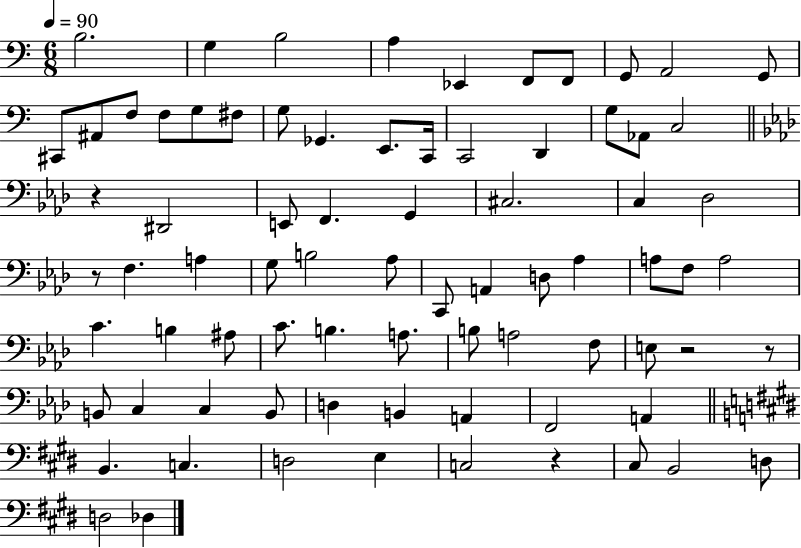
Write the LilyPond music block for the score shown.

{
  \clef bass
  \numericTimeSignature
  \time 6/8
  \key c \major
  \tempo 4 = 90
  b2. | g4 b2 | a4 ees,4 f,8 f,8 | g,8 a,2 g,8 | \break cis,8 ais,8 f8 f8 g8 fis8 | g8 ges,4. e,8. c,16 | c,2 d,4 | g8 aes,8 c2 | \break \bar "||" \break \key aes \major r4 dis,2 | e,8 f,4. g,4 | cis2. | c4 des2 | \break r8 f4. a4 | g8 b2 aes8 | c,8 a,4 d8 aes4 | a8 f8 a2 | \break c'4. b4 ais8 | c'8. b4. a8. | b8 a2 f8 | e8 r2 r8 | \break b,8 c4 c4 b,8 | d4 b,4 a,4 | f,2 a,4 | \bar "||" \break \key e \major b,4. c4. | d2 e4 | c2 r4 | cis8 b,2 d8 | \break d2 des4 | \bar "|."
}